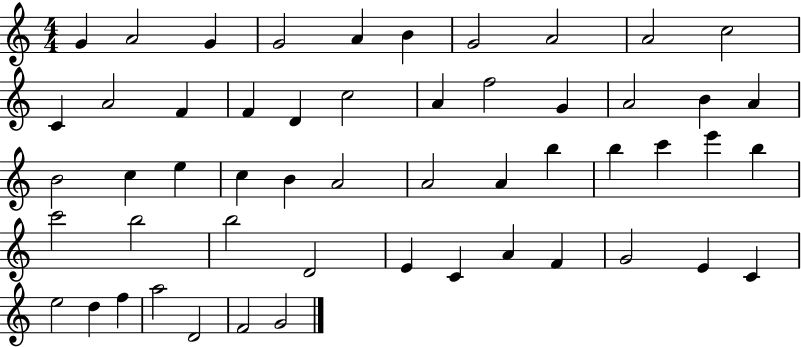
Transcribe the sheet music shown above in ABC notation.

X:1
T:
M:4/4
L:1/8
K:C
G2 A4 G2 | G4 A2 B2 | G4 A4 | A4 c4 |
C2 A4 F2 | F2 D2 c4 | A2 f4 G2 | A4 B2 A2 |
B4 c2 e2 | c2 B2 A4 | A4 A2 b2 | b2 c'2 e'2 b2 |
c'4 b4 | b4 D4 | E2 C2 A2 F2 | G4 E2 C2 |
e4 d2 f2 | a4 D4 | F4 G4 |]